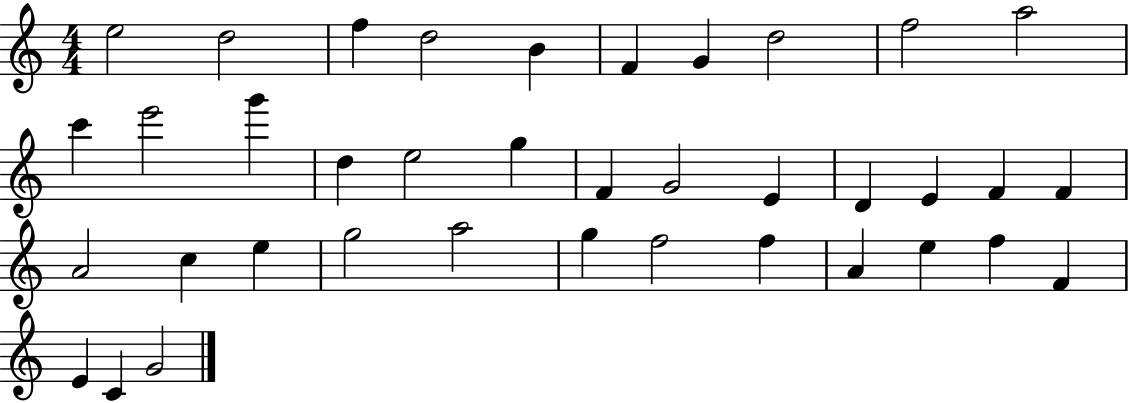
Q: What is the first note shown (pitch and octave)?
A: E5